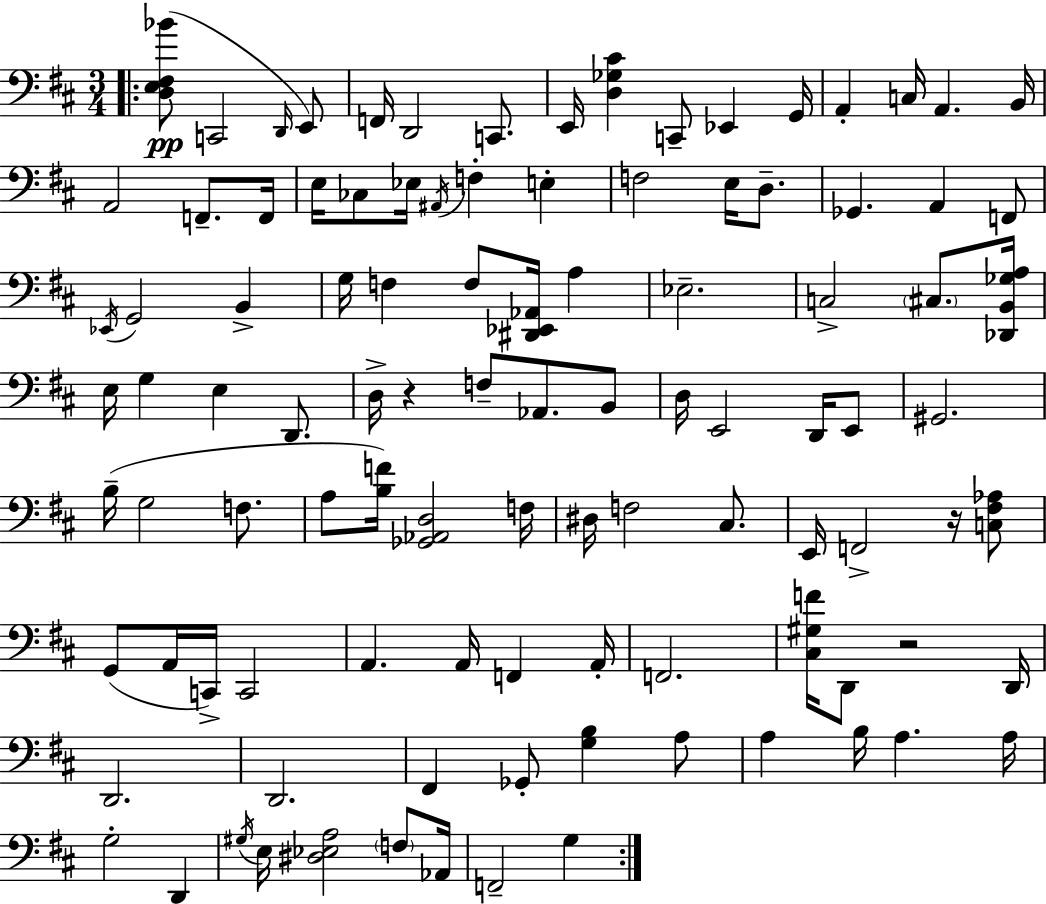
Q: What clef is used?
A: bass